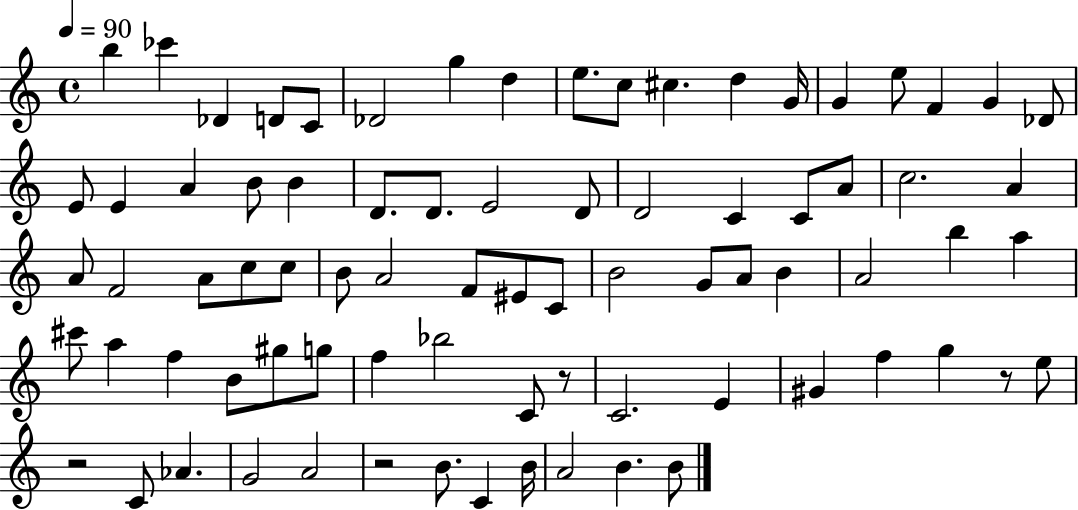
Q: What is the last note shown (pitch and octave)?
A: B4